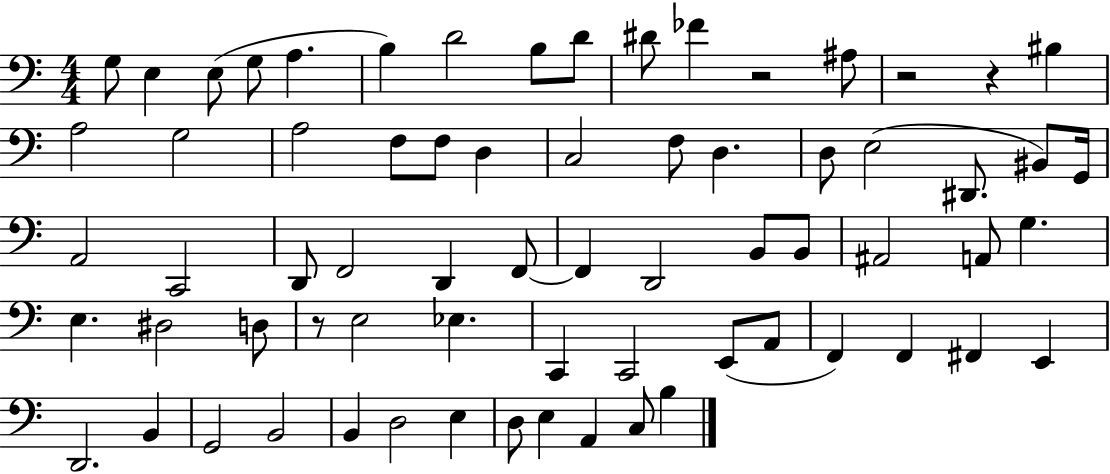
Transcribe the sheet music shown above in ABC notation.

X:1
T:
M:4/4
L:1/8
K:C clef=bass
G, E,2 (E, G, A,3 | B,2) D4 B, D | ^D _F2 z4 ^A, | z4 z2 ^B,2 |
A,4 G,4 | A,4 F, F, D,2 | C,4 F, D,3 | D, (E,4 ^D,,3/2 ^B,,) G,,/2 |
A,,4 C,,4 | D,, F,,4 D,,2 F,,- | F,,2 D,,4 B,, B,, | ^A,,4 =A,, G,3 |
E,3 ^D,4 =D, | z E,4 _E,3 | C,,2 C,,4 (E,, A,, | F,,2) F,,2 ^F,,2 E,,2 |
D,,6 B,,2 | G,,4 B,,4 | B,,2 D,4 E,2 | D, E,2 A,,2 C, B,2 |]